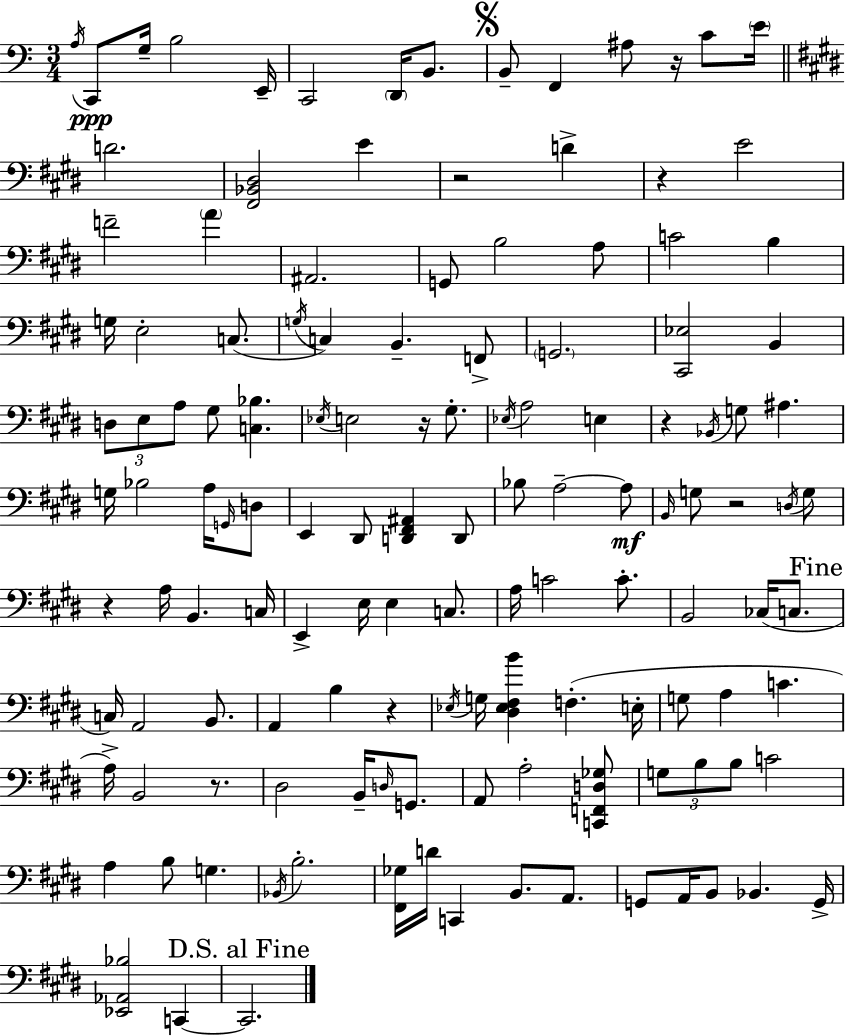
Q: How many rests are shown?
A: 9